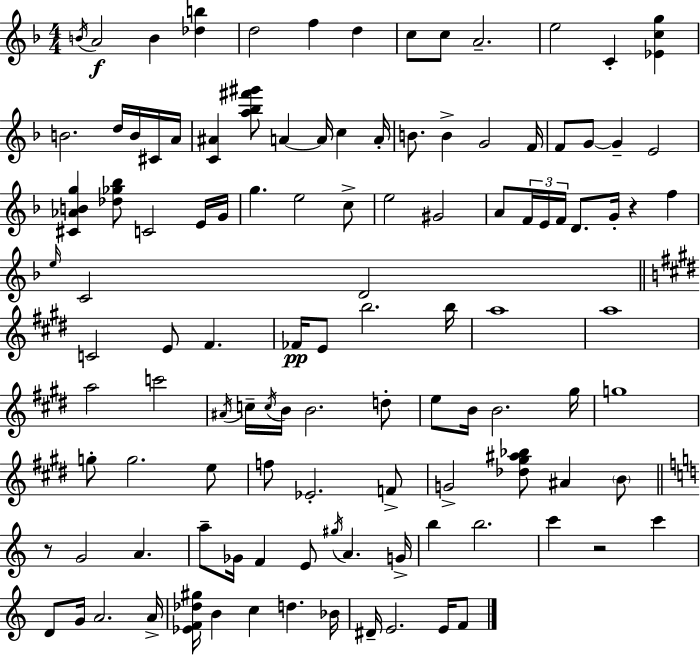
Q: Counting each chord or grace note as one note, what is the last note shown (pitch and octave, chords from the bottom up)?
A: F4